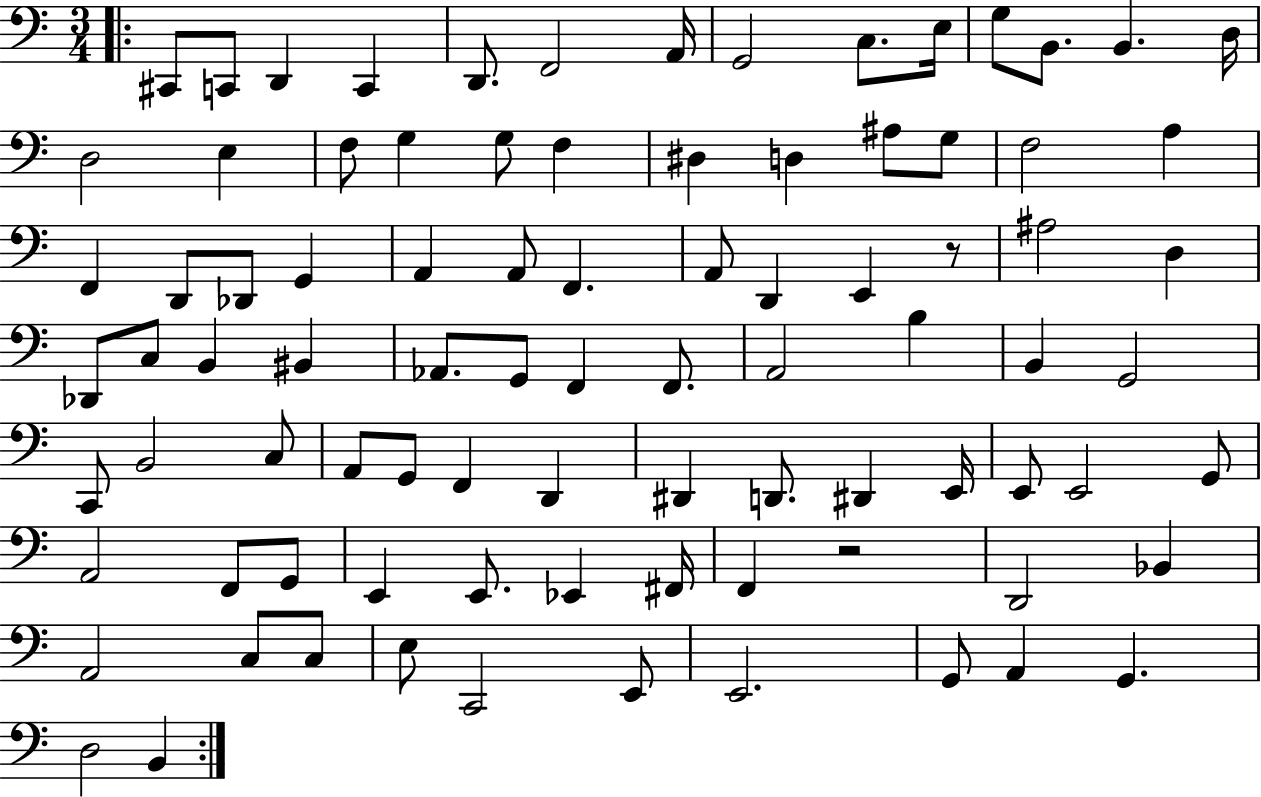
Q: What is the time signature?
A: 3/4